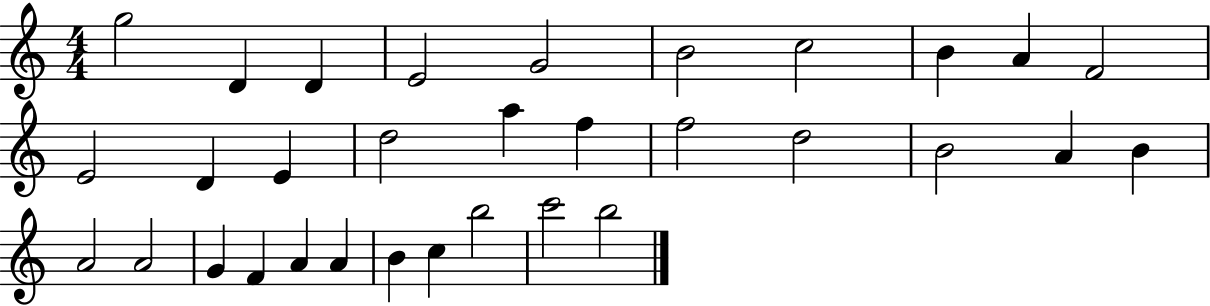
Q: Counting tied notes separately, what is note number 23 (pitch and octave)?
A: A4